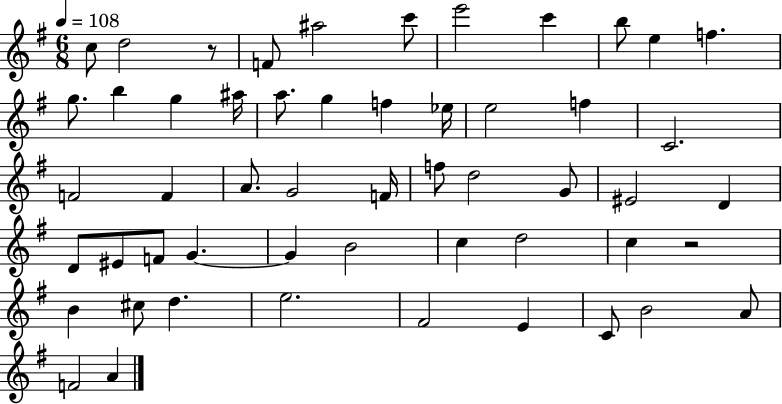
{
  \clef treble
  \numericTimeSignature
  \time 6/8
  \key g \major
  \tempo 4 = 108
  c''8 d''2 r8 | f'8 ais''2 c'''8 | e'''2 c'''4 | b''8 e''4 f''4. | \break g''8. b''4 g''4 ais''16 | a''8. g''4 f''4 ees''16 | e''2 f''4 | c'2. | \break f'2 f'4 | a'8. g'2 f'16 | f''8 d''2 g'8 | eis'2 d'4 | \break d'8 eis'8 f'8 g'4.~ | g'4 b'2 | c''4 d''2 | c''4 r2 | \break b'4 cis''8 d''4. | e''2. | fis'2 e'4 | c'8 b'2 a'8 | \break f'2 a'4 | \bar "|."
}